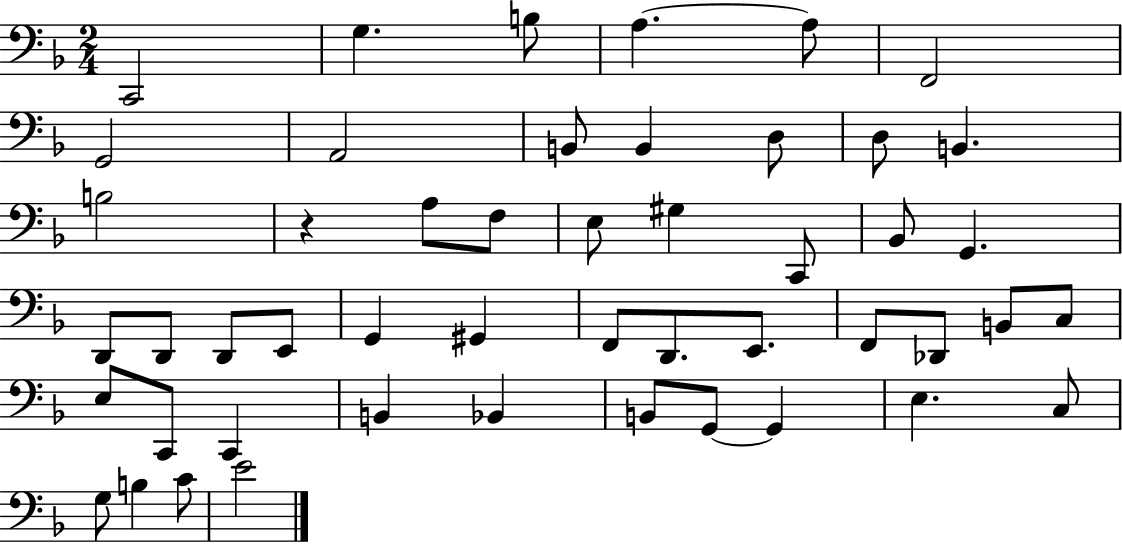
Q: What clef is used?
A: bass